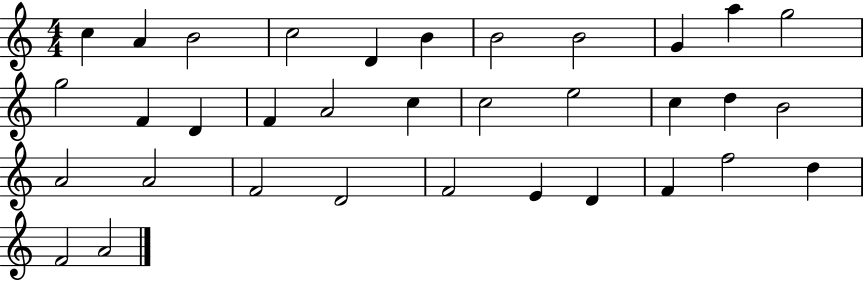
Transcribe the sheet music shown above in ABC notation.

X:1
T:
M:4/4
L:1/8
K:C
c2 A2 B4 | c4 D2 B2 | B4 B4 | G2 a2 g4 |
g4 F2 D2 | F2 A4 c2 | c4 e4 | c2 d2 B4 |
A4 A4 | F4 D4 | F4 E2 D2 | F2 f4 d2 |
F4 A4 |]